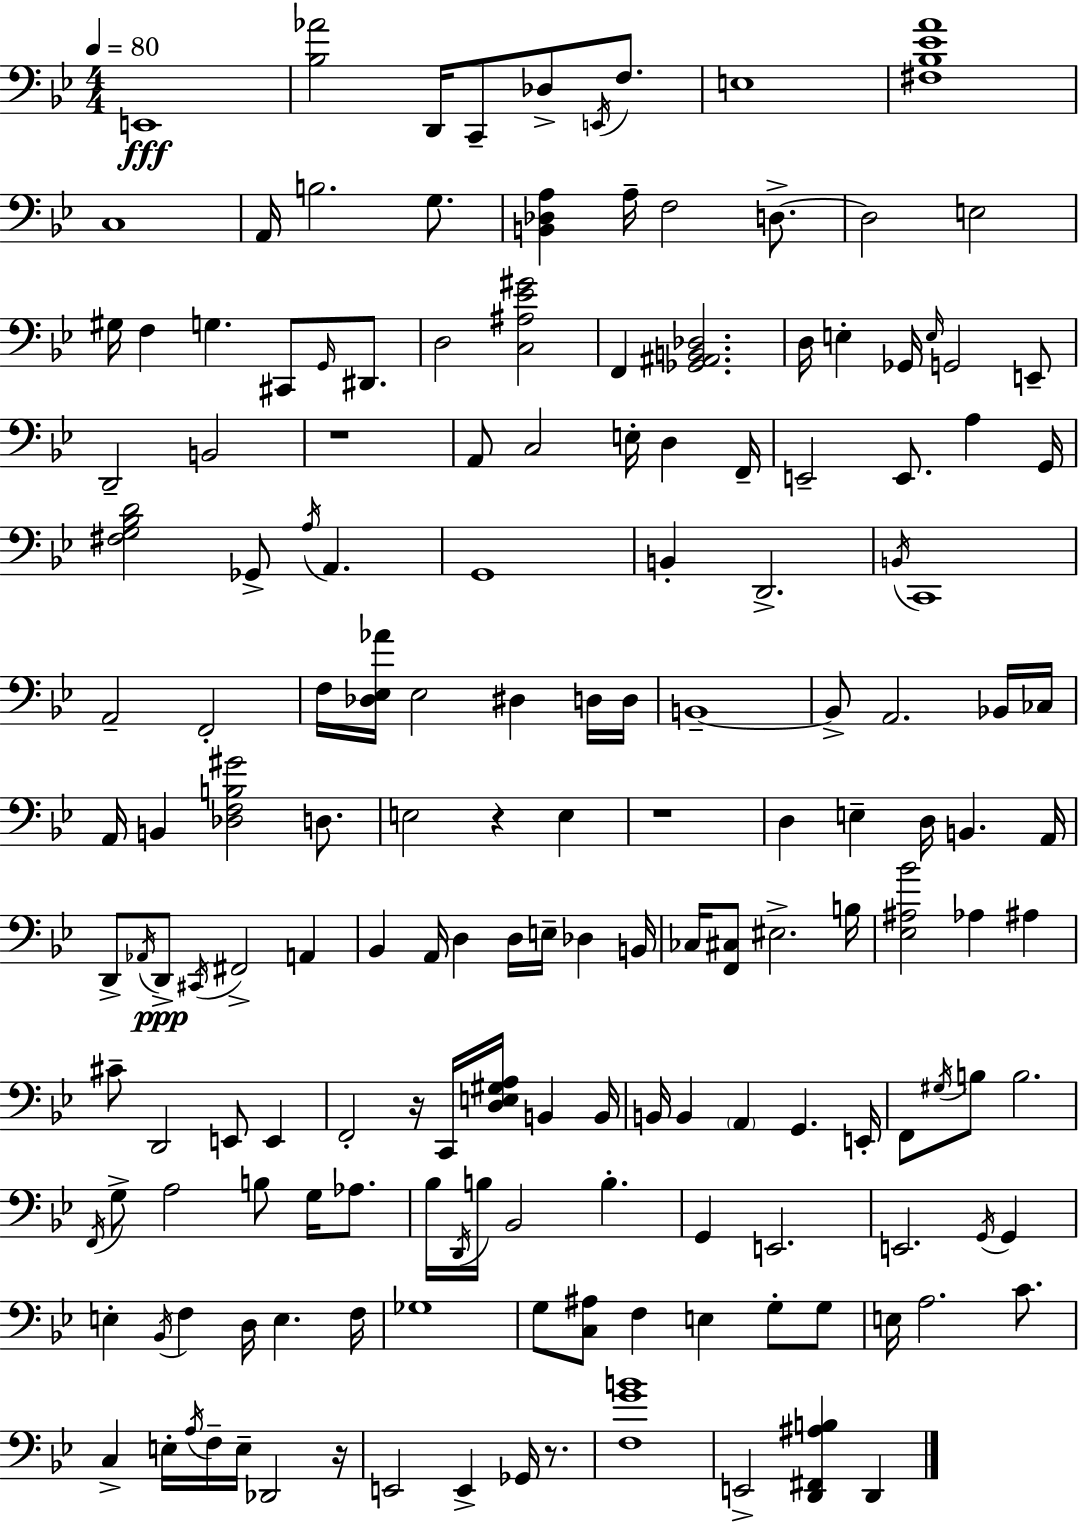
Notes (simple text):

E2/w [Bb3,Ab4]/h D2/s C2/e Db3/e {E2/s} F3/e. E3/w [F#3,Bb3,Eb4,A4]/w C3/w A2/s B3/h. G3/e. [B2,Db3,A3]/q A3/s F3/h D3/e. D3/h E3/h G#3/s F3/q G3/q. C#2/e {G2/s} D#2/e. D3/h [C3,A#3,Eb4,G#4]/h F2/q [Gb2,A#2,B2,Db3]/h. D3/s E3/q Gb2/s {E3/s} G2/h E2/e D2/h B2/h R/w A2/e C3/h E3/s D3/q F2/s E2/h E2/e. A3/q G2/s [F#3,G3,Bb3,D4]/h Gb2/e {A3/s} A2/q. G2/w B2/q D2/h. {B2/s} C2/w A2/h F2/h F3/s [Db3,Eb3,Ab4]/s Eb3/h D#3/q D3/s D3/s B2/w B2/e A2/h. Bb2/s Cb3/s A2/s B2/q [Db3,F3,B3,G#4]/h D3/e. E3/h R/q E3/q R/w D3/q E3/q D3/s B2/q. A2/s D2/e {Ab2/s} D2/e {C#2/s} F#2/h A2/q Bb2/q A2/s D3/q D3/s E3/s Db3/q B2/s Cb3/s [F2,C#3]/e E#3/h. B3/s [Eb3,A#3,Bb4]/h Ab3/q A#3/q C#4/e D2/h E2/e E2/q F2/h R/s C2/s [D3,E3,G#3,A3]/s B2/q B2/s B2/s B2/q A2/q G2/q. E2/s F2/e {G#3/s} B3/e B3/h. {F2/s} G3/e A3/h B3/e G3/s Ab3/e. Bb3/s {D2/s} B3/s Bb2/h B3/q. G2/q E2/h. E2/h. {G2/s} G2/q E3/q {Bb2/s} F3/q D3/s E3/q. F3/s Gb3/w G3/e [C3,A#3]/e F3/q E3/q G3/e G3/e E3/s A3/h. C4/e. C3/q E3/s {A3/s} F3/s E3/s Db2/h R/s E2/h E2/q Gb2/s R/e. [F3,G4,B4]/w E2/h [D2,F#2,A#3,B3]/q D2/q